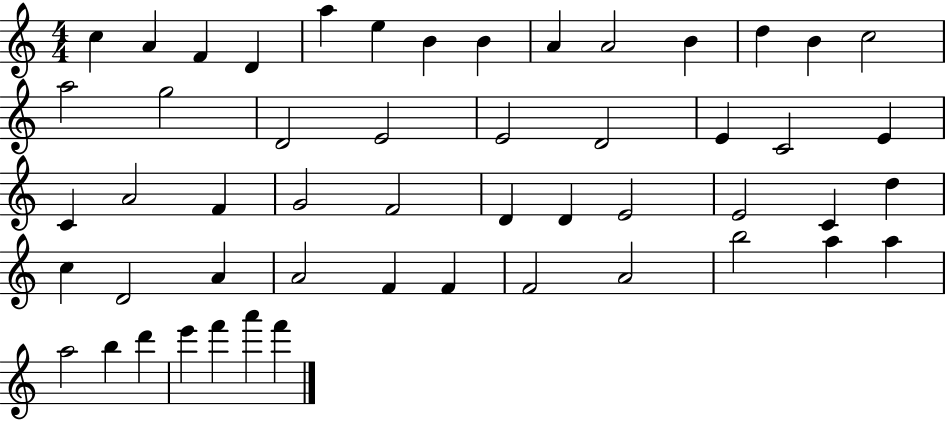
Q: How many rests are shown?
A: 0